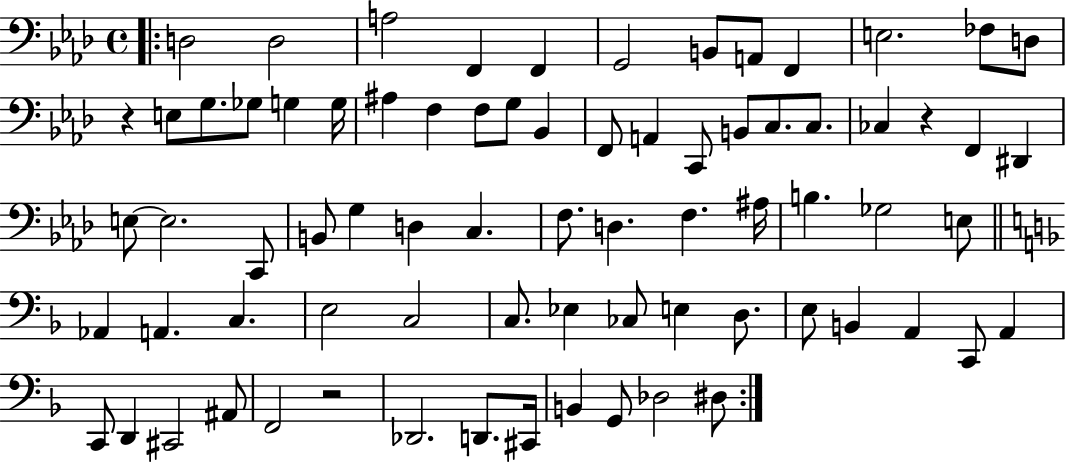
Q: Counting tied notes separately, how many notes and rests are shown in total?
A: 75